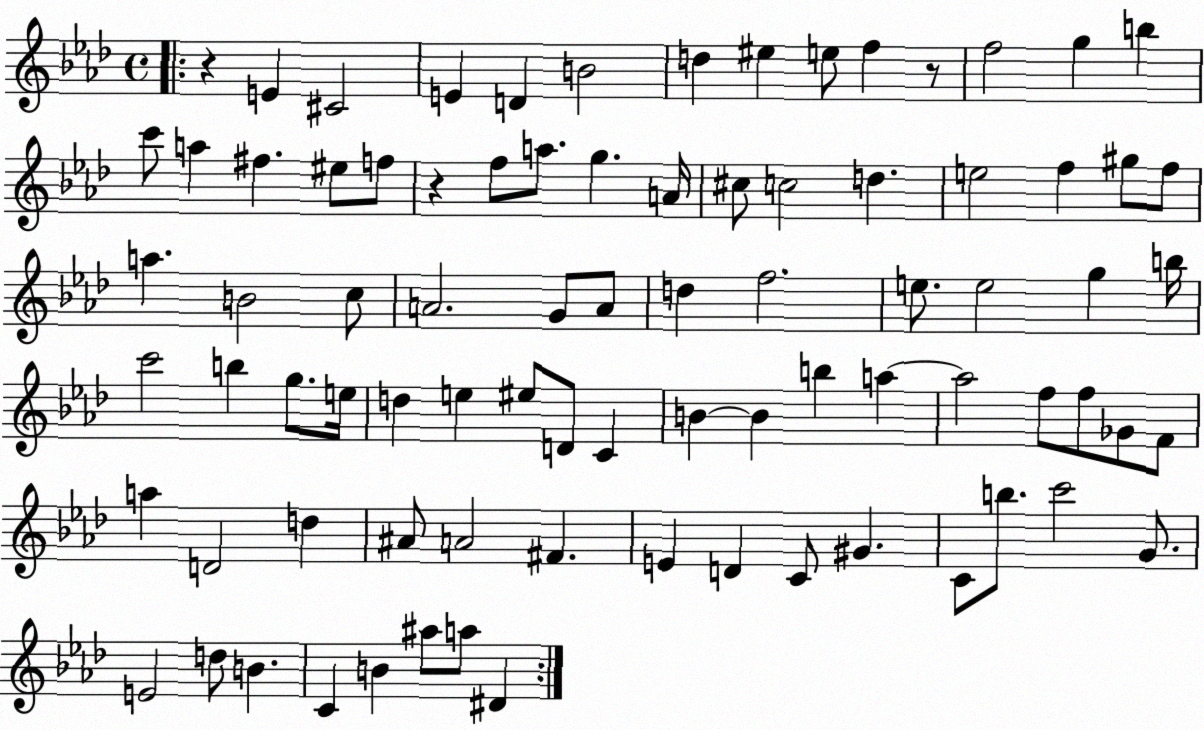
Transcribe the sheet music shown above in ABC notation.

X:1
T:
M:C
L:1/8
K:Ab
|: z2 =E2 ^C4 | =E2 =D2 =B4 | =d2 ^e2 =e f2 z | f4 g2 =b2 |
c' =a2 ^f3 ^e =f | z2 f =a3/2 g3 =A/2 | ^c =c4 =d3 | =e4 f2 ^g f |
=a3 =B4 c | =A6 G =A | =d2 f6 | =e3/2 =e4 g2 =b/2 |
c'4 =b2 g3/2 =e/2 | =d2 =e2 ^e =D C2 | =B2- =B2 =b2 =a2- | =a4 f f _G F |
=a2 =D4 =d2 | ^A =A4 ^F3 | =E2 =D2 C ^G3 | C =b3/2 c'4 G3/2 |
=E4 =d =B3 | C2 =B2 ^a =a ^D2 :|